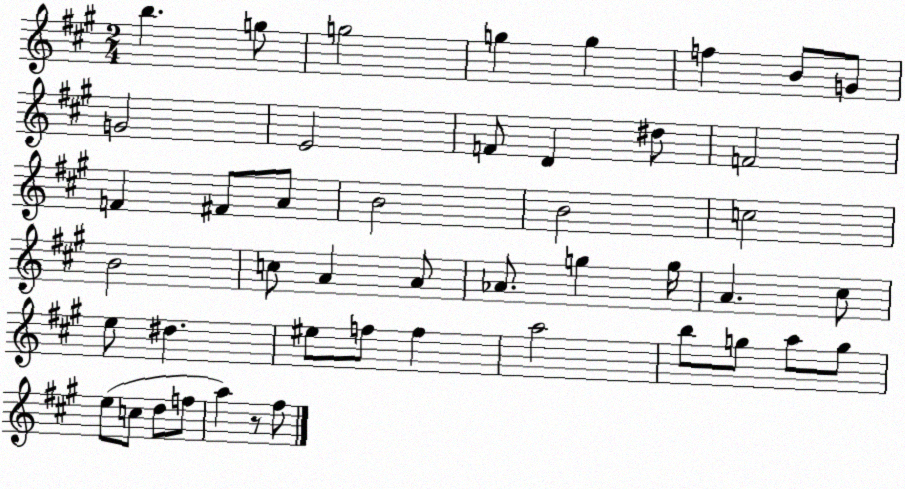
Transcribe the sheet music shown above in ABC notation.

X:1
T:
M:2/4
L:1/8
K:A
b3 =g | =g4 | =g2 =g2 | =f2 B =G |
=G4 | E4 | =F D2 ^d | =F4 |
=F2 ^F A | B4 | B4 | =c4 |
B4 | =c A2 A | _A3/2 =g2 =g/2 | A3 c |
e ^d3 | ^e =f =f2 | a4 | b =g a =g |
(e =c d =f | a2) z f |]